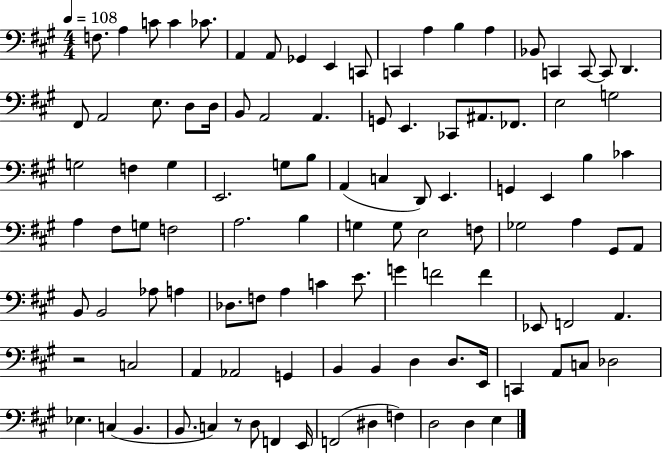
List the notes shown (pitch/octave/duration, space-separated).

F3/e. A3/q C4/e C4/q Cb4/e. A2/q A2/e Gb2/q E2/q C2/e C2/q A3/q B3/q A3/q Bb2/e C2/q C2/e C2/e D2/q. F#2/e A2/h E3/e. D3/e D3/s B2/e A2/h A2/q. G2/e E2/q. Cb2/e A#2/e. Fb2/e. E3/h G3/h G3/h F3/q G3/q E2/h. G3/e B3/e A2/q C3/q D2/e E2/q. G2/q E2/q B3/q Cb4/q A3/q F#3/e G3/e F3/h A3/h. B3/q G3/q G3/e E3/h F3/e Gb3/h A3/q G#2/e A2/e B2/e B2/h Ab3/e A3/q Db3/e. F3/e A3/q C4/q E4/e. G4/q F4/h F4/q Eb2/e F2/h A2/q. R/h C3/h A2/q Ab2/h G2/q B2/q B2/q D3/q D3/e. E2/s C2/q A2/e C3/e Db3/h Eb3/q. C3/q B2/q. B2/e. C3/q R/e D3/e F2/q E2/s F2/h D#3/q F3/q D3/h D3/q E3/q